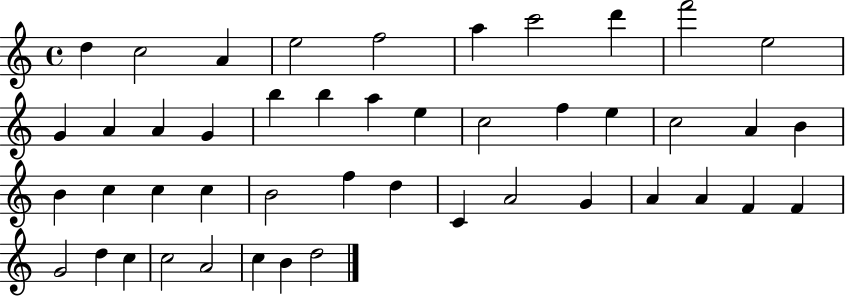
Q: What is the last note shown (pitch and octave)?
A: D5